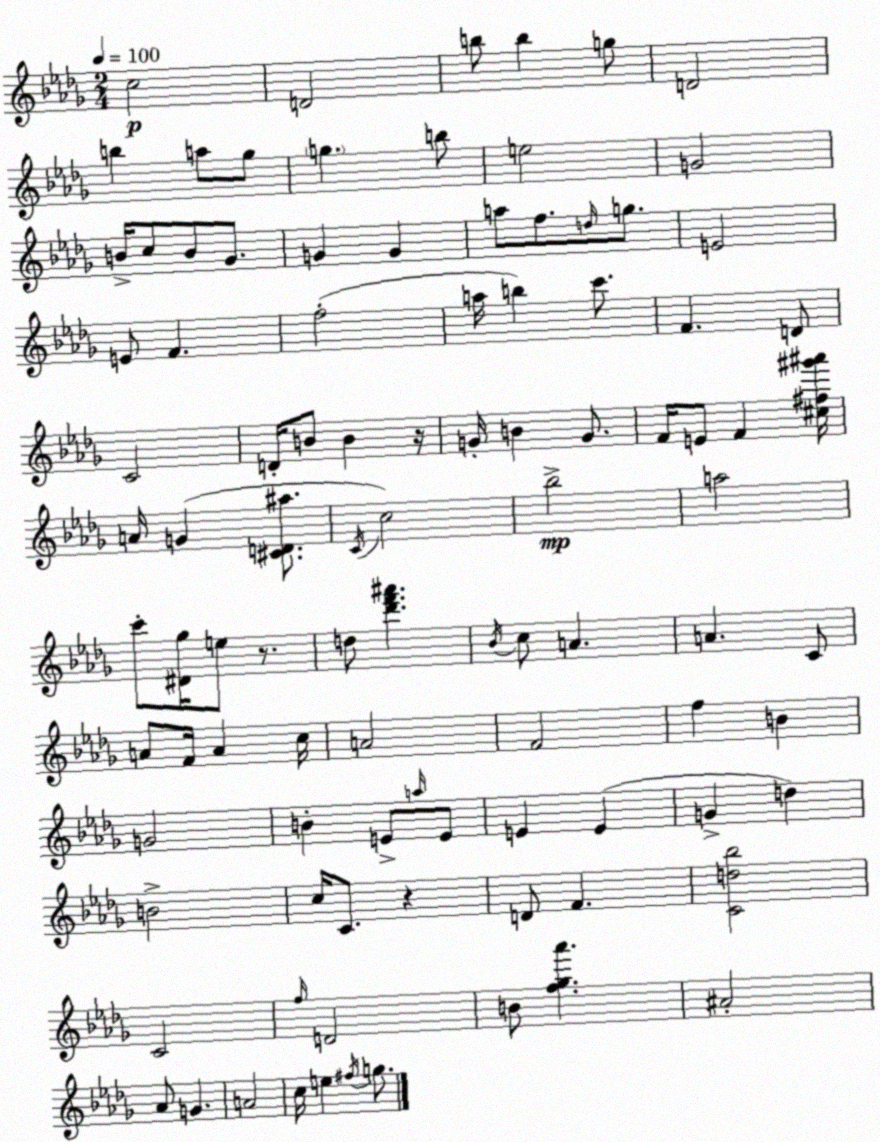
X:1
T:
M:2/4
L:1/8
Q:1/4=100
K:Bbm
!p!c4 | =D4 | =b =b2 =g | =D4 |
=b2 =a g | =g3 =b | =e4 | =G4 |
!accent!=B/2 c =B G3/2 | =G2 =G2 | =a f3/2 {=d/2} =g3/2 | =E4 |
=E F3 | (.f4 | =a/2 =b2) c'3/2 | F3 =D |
C4 | .=D/2 =B =B2 z/2 | .=G/2 =B2 =G3/2 | F/2 =E F2 [^c^f^g'^a']/2 |
=A/2 (=G2 [^C=D^a]3/2 | {/C/2} c4) | !mp!!accent!b4 | =a4 |
.c' [^Dg]/2 =e z3/2 | =d [_d'f'^a']3 | {/B/2} c =A3 | =A3 C |
=A F/2 =A2 c/2 | =A4 | F4 | f2 =B2 |
=G4 | .=B2 !accent!=E {=a/2} =E | =E2 (=E2 | !accent!=G2 =d2) |
!accent!=B4 | c/2 C3/2 z2 | =D F3 | [C=db]4 |
C4 | {f/2} =D4 | =B [fga']3 | .^A4 |
A =G3 | =A4 | c/2 =e2 {/^f/2} =g3/2 |]